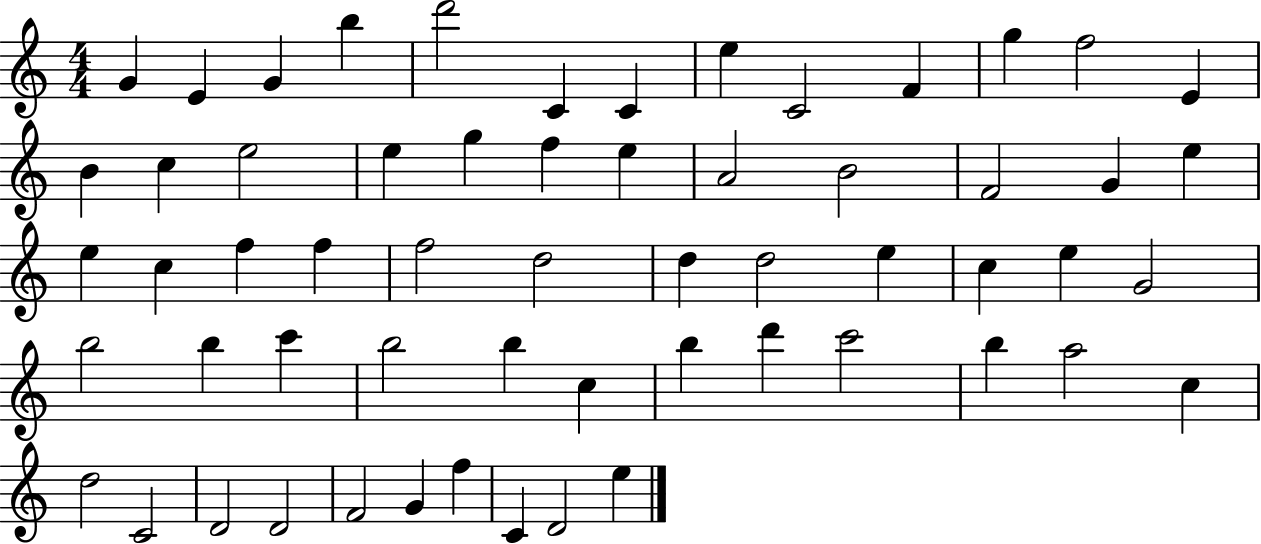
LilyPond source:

{
  \clef treble
  \numericTimeSignature
  \time 4/4
  \key c \major
  g'4 e'4 g'4 b''4 | d'''2 c'4 c'4 | e''4 c'2 f'4 | g''4 f''2 e'4 | \break b'4 c''4 e''2 | e''4 g''4 f''4 e''4 | a'2 b'2 | f'2 g'4 e''4 | \break e''4 c''4 f''4 f''4 | f''2 d''2 | d''4 d''2 e''4 | c''4 e''4 g'2 | \break b''2 b''4 c'''4 | b''2 b''4 c''4 | b''4 d'''4 c'''2 | b''4 a''2 c''4 | \break d''2 c'2 | d'2 d'2 | f'2 g'4 f''4 | c'4 d'2 e''4 | \break \bar "|."
}